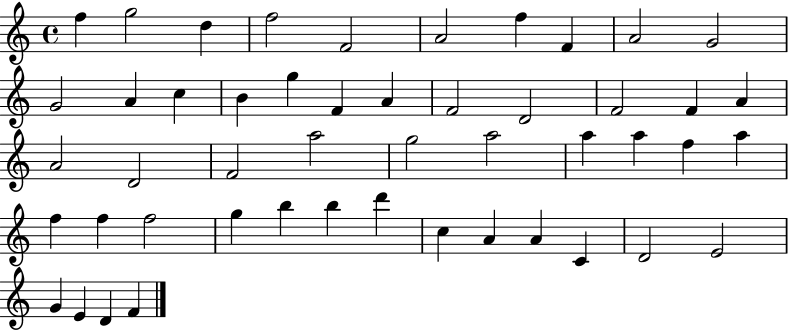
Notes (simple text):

F5/q G5/h D5/q F5/h F4/h A4/h F5/q F4/q A4/h G4/h G4/h A4/q C5/q B4/q G5/q F4/q A4/q F4/h D4/h F4/h F4/q A4/q A4/h D4/h F4/h A5/h G5/h A5/h A5/q A5/q F5/q A5/q F5/q F5/q F5/h G5/q B5/q B5/q D6/q C5/q A4/q A4/q C4/q D4/h E4/h G4/q E4/q D4/q F4/q